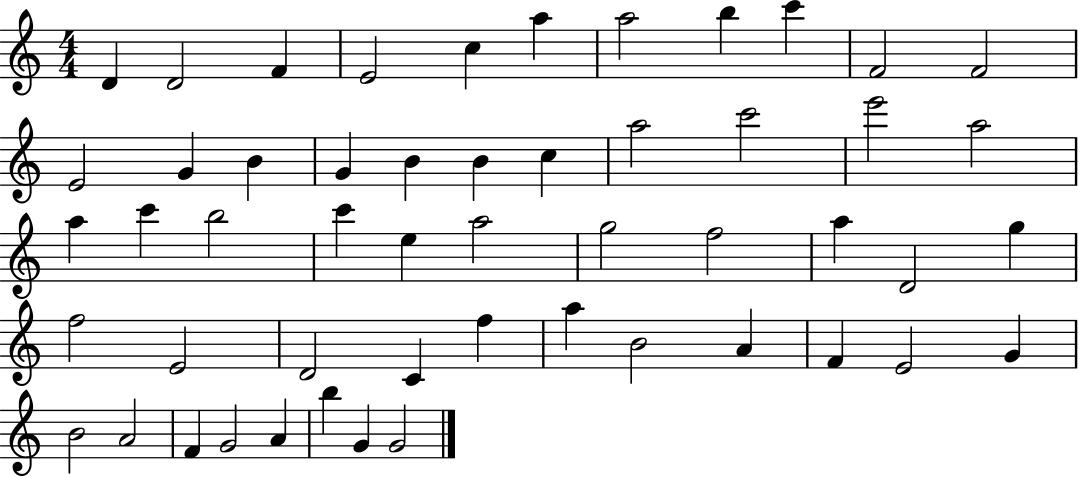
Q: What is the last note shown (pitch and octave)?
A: G4